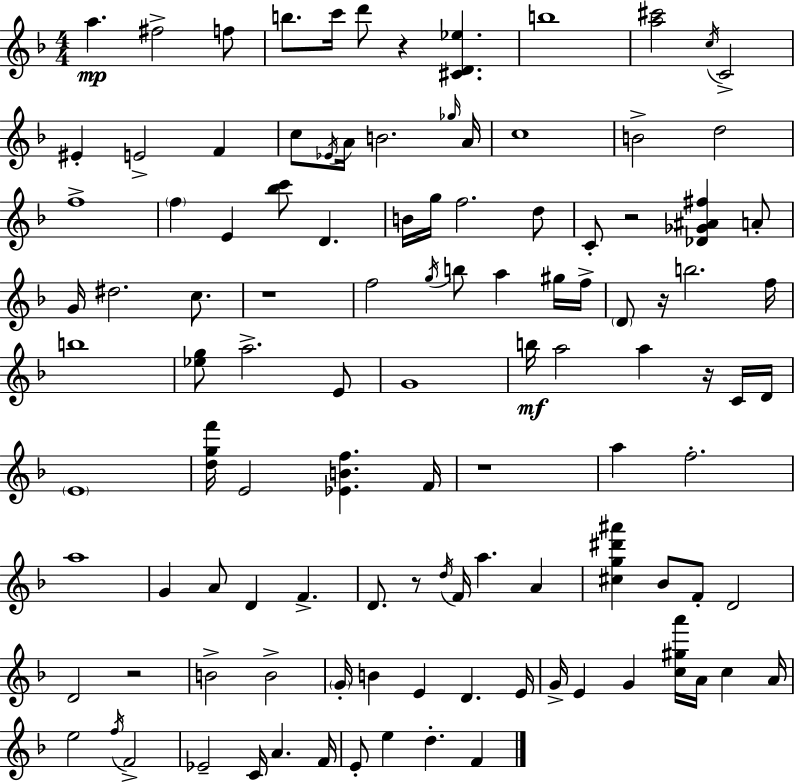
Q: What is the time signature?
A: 4/4